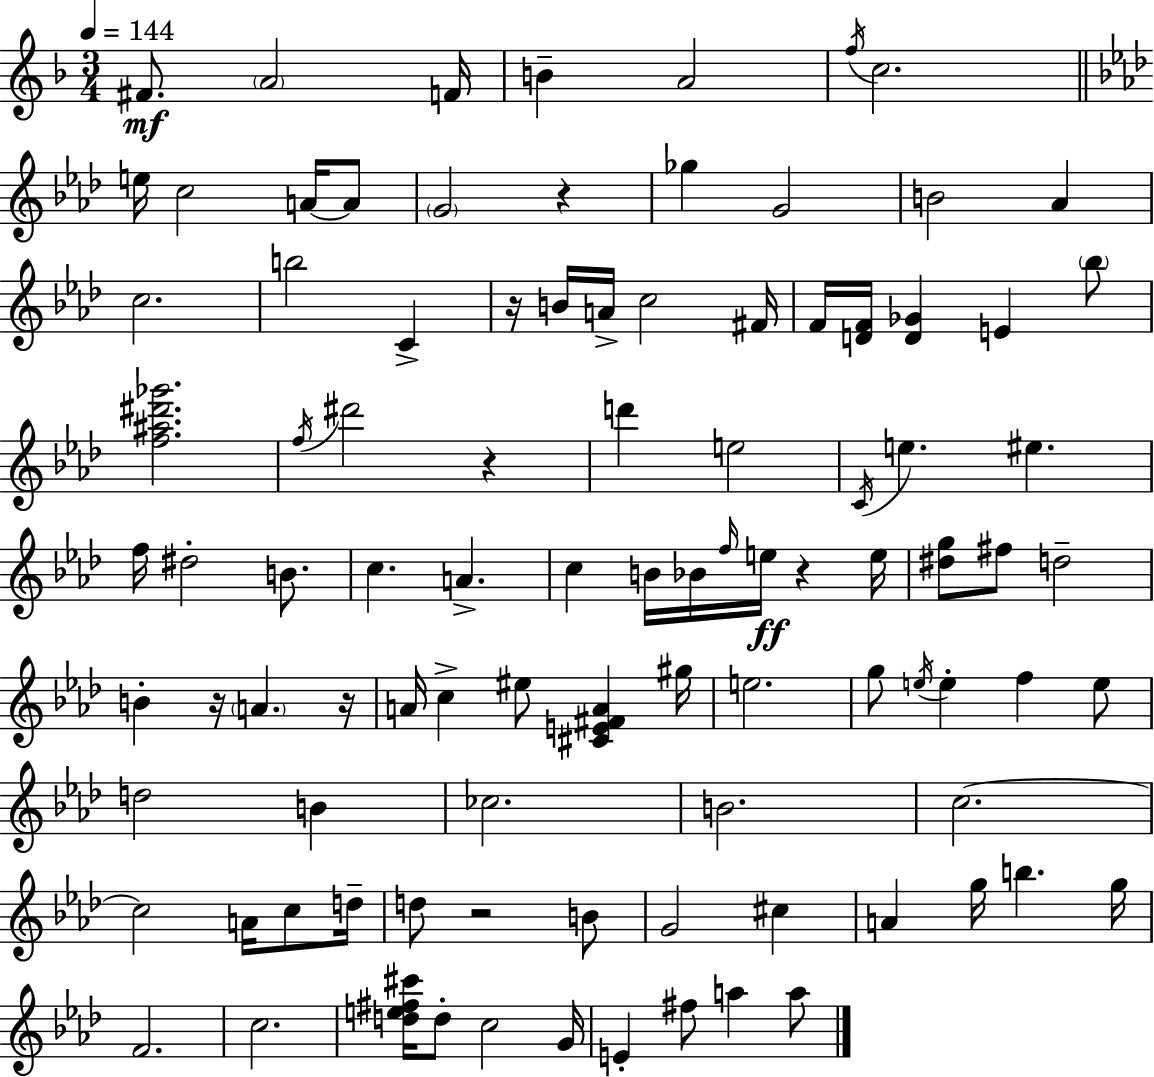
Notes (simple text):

F#4/e. A4/h F4/s B4/q A4/h {F5/s} C5/h. E5/s C5/h A4/s A4/e G4/h R/q Gb5/q G4/h B4/h Ab4/q C5/h. B5/h C4/q R/s B4/s A4/s C5/h F#4/s F4/s [D4,F4]/s [D4,Gb4]/q E4/q Bb5/e [F5,A#5,D#6,Gb6]/h. {F5/s} D#6/h R/q D6/q E5/h {C4/s} E5/q. E#5/q. F5/s D#5/h B4/e. C5/q. A4/q. C5/q B4/s Bb4/s {F5/s} E5/s R/q E5/s [D#5,G5]/e F#5/e D5/h B4/q R/s A4/q. R/s A4/s C5/q E#5/e [C#4,E4,F#4,A4]/q G#5/s E5/h. G5/e {E5/s} E5/q F5/q E5/e D5/h B4/q Cb5/h. B4/h. C5/h. C5/h A4/s C5/e D5/s D5/e R/h B4/e G4/h C#5/q A4/q G5/s B5/q. G5/s F4/h. C5/h. [D5,E5,F#5,C#6]/s D5/e C5/h G4/s E4/q F#5/e A5/q A5/e